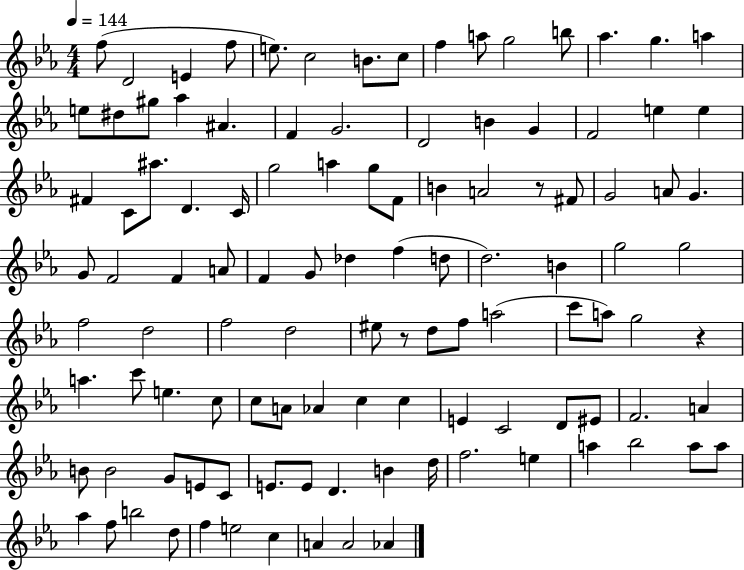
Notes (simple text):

F5/e D4/h E4/q F5/e E5/e. C5/h B4/e. C5/e F5/q A5/e G5/h B5/e Ab5/q. G5/q. A5/q E5/e D#5/e G#5/e Ab5/q A#4/q. F4/q G4/h. D4/h B4/q G4/q F4/h E5/q E5/q F#4/q C4/e A#5/e. D4/q. C4/s G5/h A5/q G5/e F4/e B4/q A4/h R/e F#4/e G4/h A4/e G4/q. G4/e F4/h F4/q A4/e F4/q G4/e Db5/q F5/q D5/e D5/h. B4/q G5/h G5/h F5/h D5/h F5/h D5/h E#5/e R/e D5/e F5/e A5/h C6/e A5/e G5/h R/q A5/q. C6/e E5/q. C5/e C5/e A4/e Ab4/q C5/q C5/q E4/q C4/h D4/e E#4/e F4/h. A4/q B4/e B4/h G4/e E4/e C4/e E4/e. E4/e D4/q. B4/q D5/s F5/h. E5/q A5/q Bb5/h A5/e A5/e Ab5/q F5/e B5/h D5/e F5/q E5/h C5/q A4/q A4/h Ab4/q